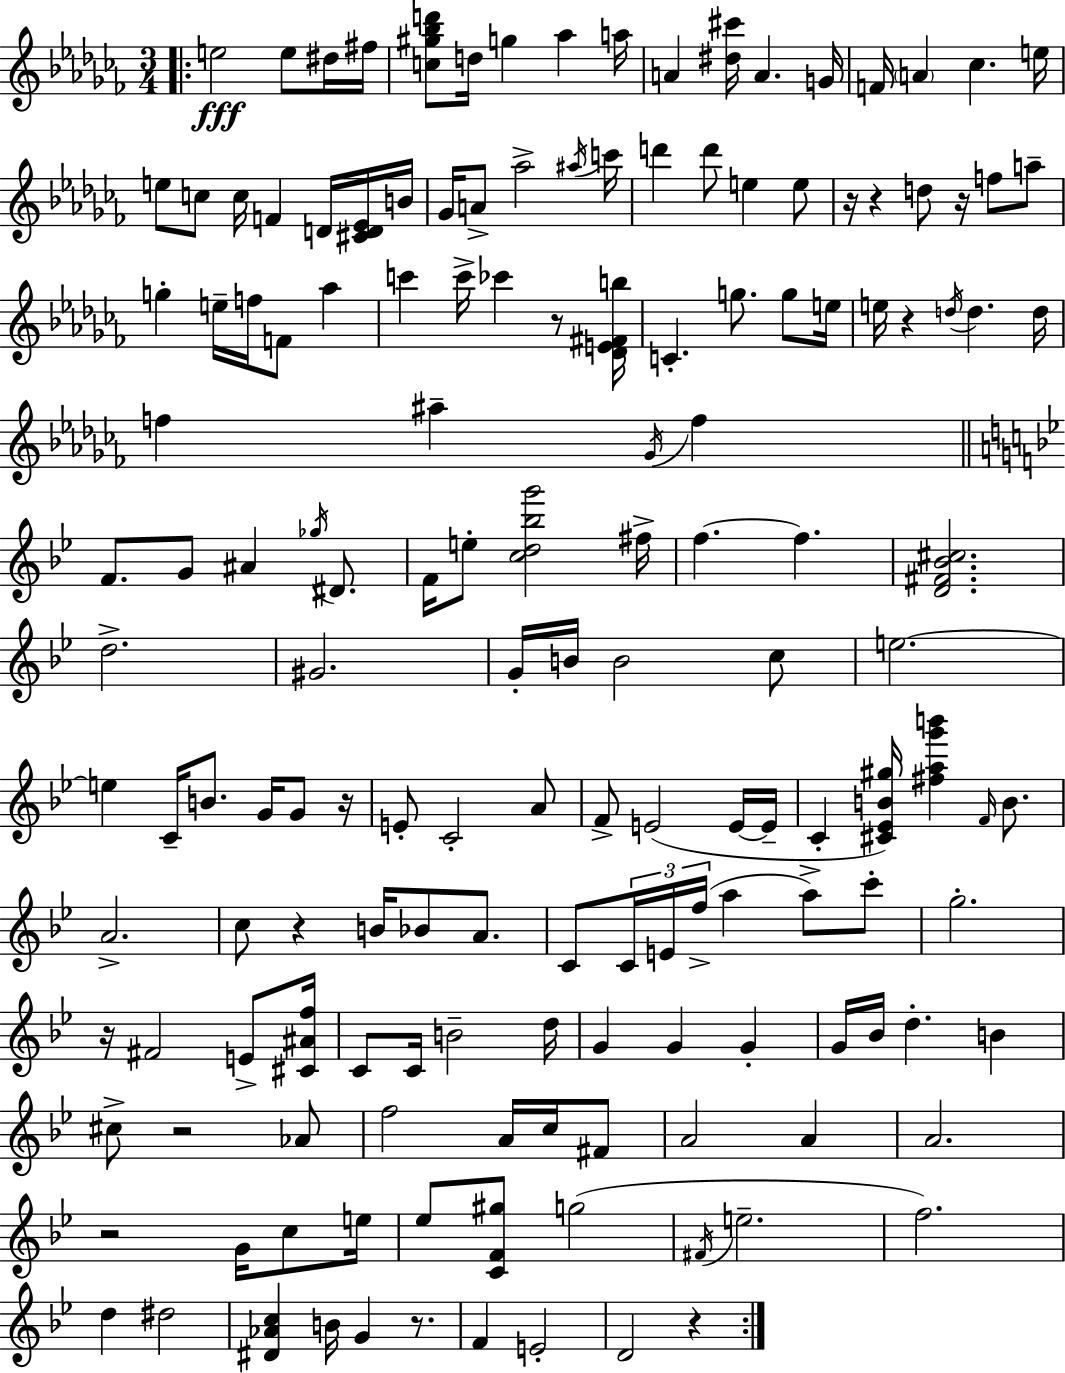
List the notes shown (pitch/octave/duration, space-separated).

E5/h E5/e D#5/s F#5/s [C5,G#5,Bb5,D6]/e D5/s G5/q Ab5/q A5/s A4/q [D#5,C#6]/s A4/q. G4/s F4/s A4/q Cb5/q. E5/s E5/e C5/e C5/s F4/q D4/s [C#4,D4,Eb4]/s B4/s Gb4/s A4/e Ab5/h {A#5/s} C6/s D6/q D6/e E5/q E5/e R/s R/q D5/e R/s F5/e A5/e G5/q E5/s F5/s F4/e Ab5/q C6/q C6/s Cb6/q R/e [Db4,E4,F#4,B5]/s C4/q. G5/e. G5/e E5/s E5/s R/q {D5/s} D5/q. D5/s F5/q A#5/q {Gb4/s} F5/q F4/e. G4/e A#4/q {Gb5/s} D#4/e. F4/s E5/e [C5,D5,Bb5,G6]/h F#5/s F5/q. F5/q. [D4,F#4,Bb4,C#5]/h. D5/h. G#4/h. G4/s B4/s B4/h C5/e E5/h. E5/q C4/s B4/e. G4/s G4/e R/s E4/e C4/h A4/e F4/e E4/h E4/s E4/s C4/q [C#4,Eb4,B4,G#5]/s [F#5,A5,G6,B6]/q {F4/s} B4/e. A4/h. C5/e R/q B4/s Bb4/e A4/e. C4/e 3(C4/s E4/s F5/s) A5/q A5/e C6/e G5/h. R/s F#4/h E4/e [C#4,A#4,F5]/s C4/e C4/s B4/h D5/s G4/q G4/q G4/q G4/s Bb4/s D5/q. B4/q C#5/e R/h Ab4/e F5/h A4/s C5/s F#4/e A4/h A4/q A4/h. R/h G4/s C5/e E5/s Eb5/e [C4,F4,G#5]/e G5/h {F#4/s} E5/h. F5/h. D5/q D#5/h [D#4,Ab4,C5]/q B4/s G4/q R/e. F4/q E4/h D4/h R/q